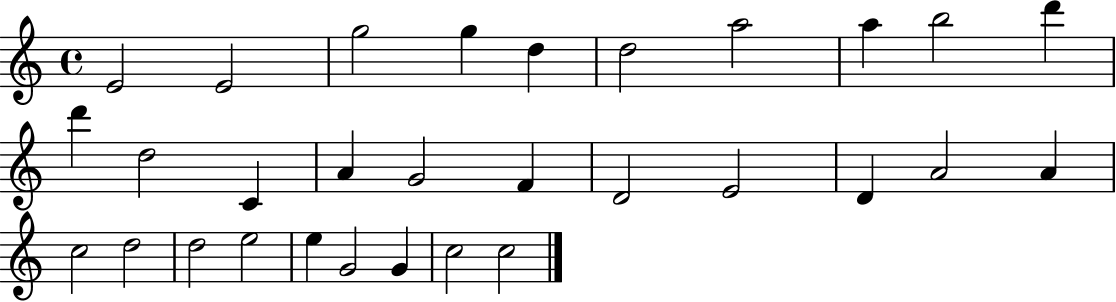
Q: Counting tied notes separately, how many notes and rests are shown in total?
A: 30